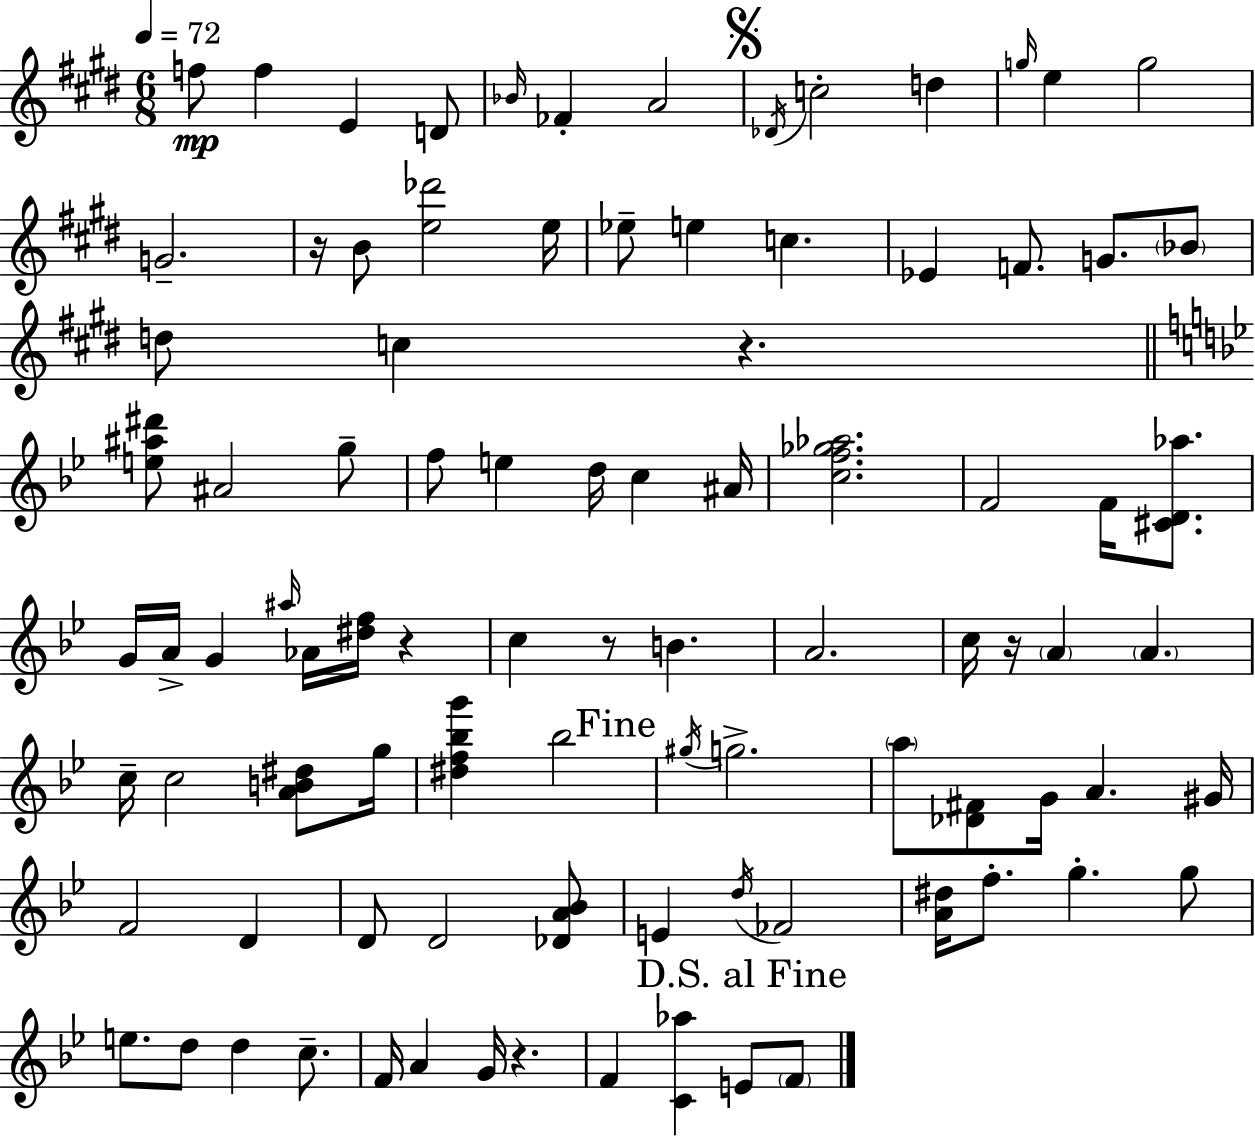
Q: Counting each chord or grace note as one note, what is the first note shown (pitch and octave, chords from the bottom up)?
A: F5